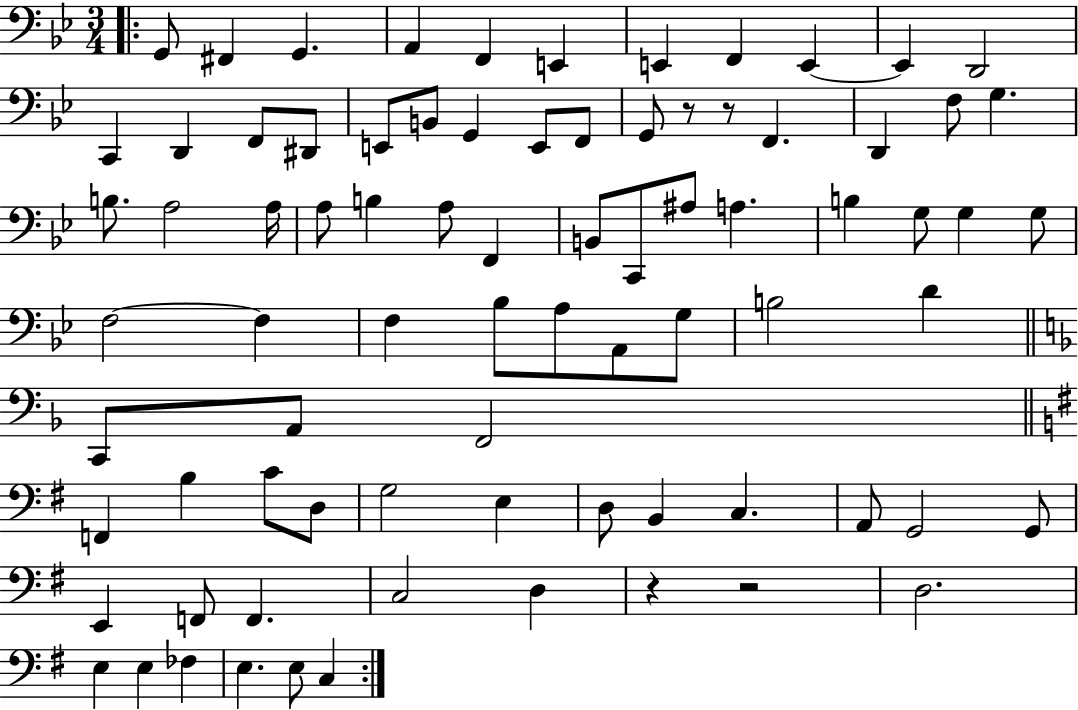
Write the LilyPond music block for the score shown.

{
  \clef bass
  \numericTimeSignature
  \time 3/4
  \key bes \major
  \repeat volta 2 { \bar ".|:" g,8 fis,4 g,4. | a,4 f,4 e,4 | e,4 f,4 e,4~ | e,4 d,2 | \break c,4 d,4 f,8 dis,8 | e,8 b,8 g,4 e,8 f,8 | g,8 r8 r8 f,4. | d,4 f8 g4. | \break b8. a2 a16 | a8 b4 a8 f,4 | b,8 c,8 ais8 a4. | b4 g8 g4 g8 | \break f2~ f4 | f4 bes8 a8 a,8 g8 | b2 d'4 | \bar "||" \break \key f \major c,8 a,8 f,2 | \bar "||" \break \key g \major f,4 b4 c'8 d8 | g2 e4 | d8 b,4 c4. | a,8 g,2 g,8 | \break e,4 f,8 f,4. | c2 d4 | r4 r2 | d2. | \break e4 e4 fes4 | e4. e8 c4 | }
}